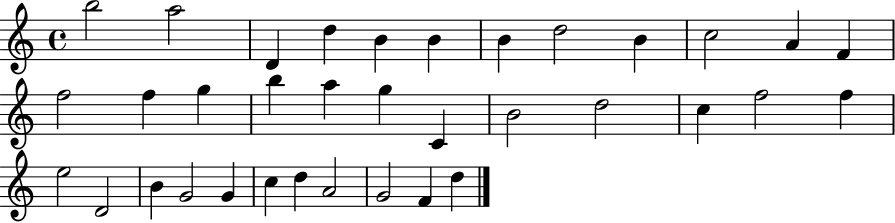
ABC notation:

X:1
T:
M:C
L:1/8
K:C
b4 a4 | D2 d2 B2 B2 | B2 d4 B2 | c4 A2 F2 |
f4 f2 g2 | b2 a2 g2 C2 | B4 d4 | c2 f4 f2 |
e4 D4 | B2 G4 G2 | c2 d2 A4 | G4 F2 d2 |]